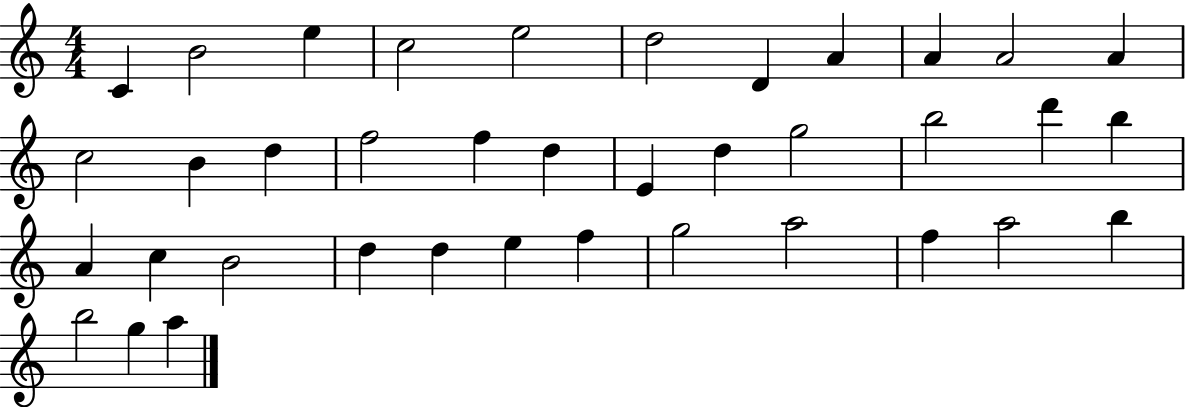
C4/q B4/h E5/q C5/h E5/h D5/h D4/q A4/q A4/q A4/h A4/q C5/h B4/q D5/q F5/h F5/q D5/q E4/q D5/q G5/h B5/h D6/q B5/q A4/q C5/q B4/h D5/q D5/q E5/q F5/q G5/h A5/h F5/q A5/h B5/q B5/h G5/q A5/q